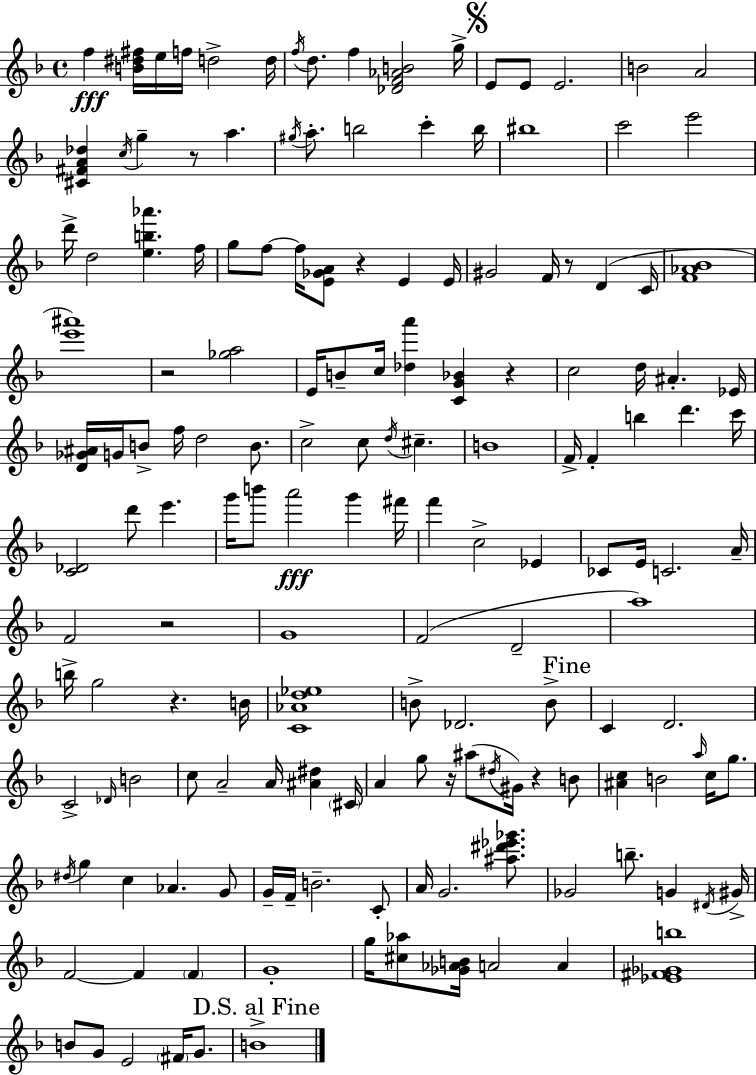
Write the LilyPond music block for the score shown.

{
  \clef treble
  \time 4/4
  \defaultTimeSignature
  \key d \minor
  f''4\fff <b' dis'' fis''>16 e''16 f''16 d''2-> d''16 | \acciaccatura { f''16 } d''8. f''4 <des' f' aes' b'>2 g''16-> | \mark \markup { \musicglyph "scripts.segno" } e'8 e'8 e'2. | b'2 a'2 | \break <cis' fis' a' des''>4 \acciaccatura { c''16 } g''4-- r8 a''4. | \acciaccatura { gis''16 } a''8.-. b''2 c'''4-. b''16 | bis''1 | c'''2 e'''2 | \break d'''16-> d''2 <e'' b'' aes'''>4. f''16 | g''8 f''8~ f''16 <e' ges' a'>8 r4 e'4 e'16 | gis'2 f'16 r8 d'4( c'16 | <f' aes' bes'>1 | \break <e''' ais'''>1) | r2 <ges'' a''>2 | e'16 b'8-- c''16 <des'' a'''>4 <c' g' bes'>4 r4 | c''2 d''16 ais'4.-. ees'16 | \break <d' ges' ais'>16 g'16 b'8-> f''16 d''2 b'8. | c''2-> c''8 \acciaccatura { d''16 } cis''4.-- | b'1 | f'16-> f'4-. b''4 d'''4. c'''16 | \break <c' des'>2 d'''8 e'''4. | g'''16 b'''8 a'''2\fff g'''4 fis'''16 | f'''4 c''2-> ees'4 | ces'8 e'16 c'2. a'16-- | \break f'2 r2 | g'1 | f'2( d'2-- | a''1) | \break b''16-> g''2 r4. b'16 | <c' aes' d'' ees''>1 | b'8-> des'2. b'8-> | \once \override Score.RehearsalMark.break-visibility = #begin-of-line-invisible \once \override Score.RehearsalMark.self-alignment-X = #RIGHT \mark "Fine" c'4 d'2. | \break c'2-> \grace { des'16 } b'2 | c''8 a'2-- a'16 <ais' dis''>4 \parenthesize cis'16 | a'4 g''8 r16 ais''8( \acciaccatura { dis''16 } gis'16) r4 b'8 | <ais' c''>4 b'2 \grace { a''16 } c''16 g''8. | \break \acciaccatura { dis''16 } g''4 c''4 aes'4. g'8 | g'16-- f'16-- b'2.-- c'8-. | a'16 g'2. <ais'' dis''' ees''' ges'''>8. | ges'2 b''8.-- g'4 \acciaccatura { dis'16 } gis'16-> | \break f'2~ f'4 \parenthesize f'4 | g'1-. | g''16 <cis'' aes''>8 <ges' aes' b'>16 a'2 a'4 | <ees' fis' ges' b''>1 | \break b'8 g'8 e'2 \parenthesize fis'16 g'8. | b'1-> | \once \override Score.RehearsalMark.break-visibility = #begin-of-line-invisible \once \override Score.RehearsalMark.self-alignment-X = #RIGHT \mark "D.S. al Fine" \bar "|."
}